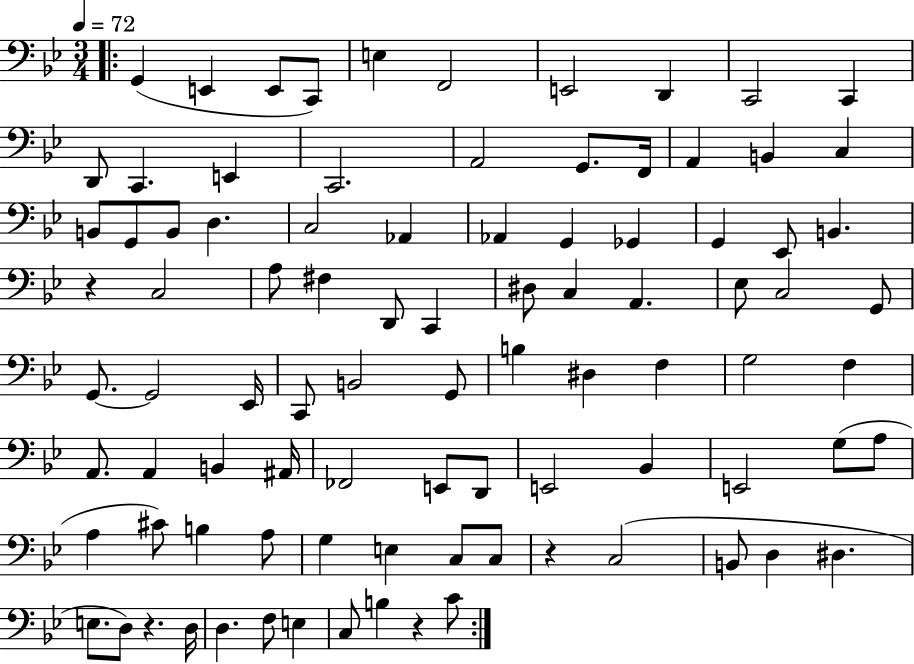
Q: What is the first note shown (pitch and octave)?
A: G2